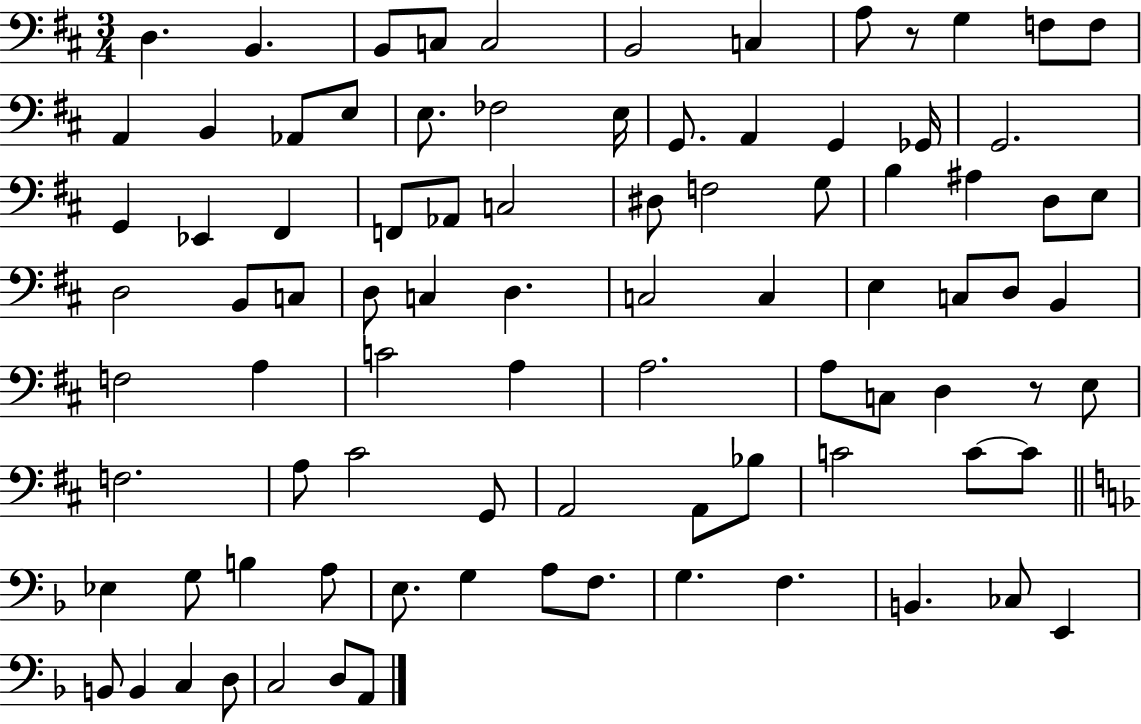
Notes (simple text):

D3/q. B2/q. B2/e C3/e C3/h B2/h C3/q A3/e R/e G3/q F3/e F3/e A2/q B2/q Ab2/e E3/e E3/e. Fb3/h E3/s G2/e. A2/q G2/q Gb2/s G2/h. G2/q Eb2/q F#2/q F2/e Ab2/e C3/h D#3/e F3/h G3/e B3/q A#3/q D3/e E3/e D3/h B2/e C3/e D3/e C3/q D3/q. C3/h C3/q E3/q C3/e D3/e B2/q F3/h A3/q C4/h A3/q A3/h. A3/e C3/e D3/q R/e E3/e F3/h. A3/e C#4/h G2/e A2/h A2/e Bb3/e C4/h C4/e C4/e Eb3/q G3/e B3/q A3/e E3/e. G3/q A3/e F3/e. G3/q. F3/q. B2/q. Cb3/e E2/q B2/e B2/q C3/q D3/e C3/h D3/e A2/e